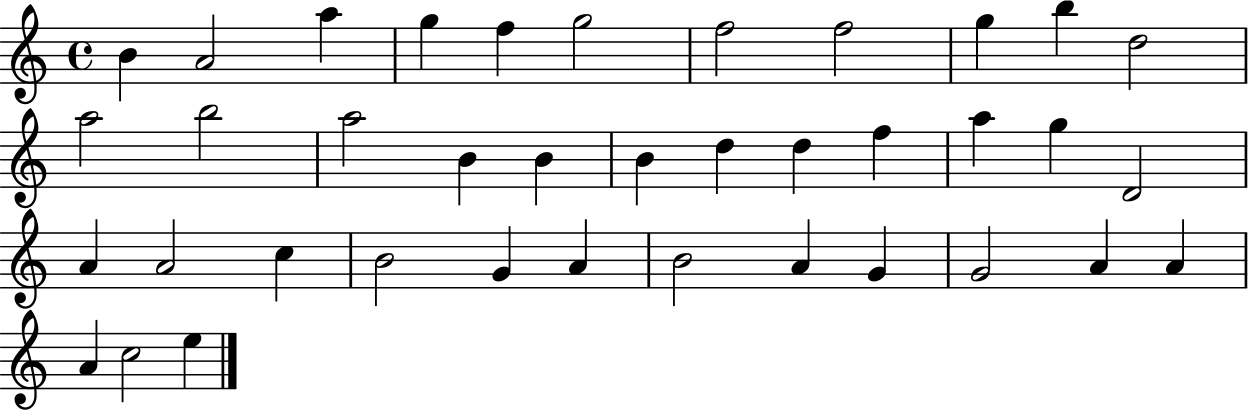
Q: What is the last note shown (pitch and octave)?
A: E5